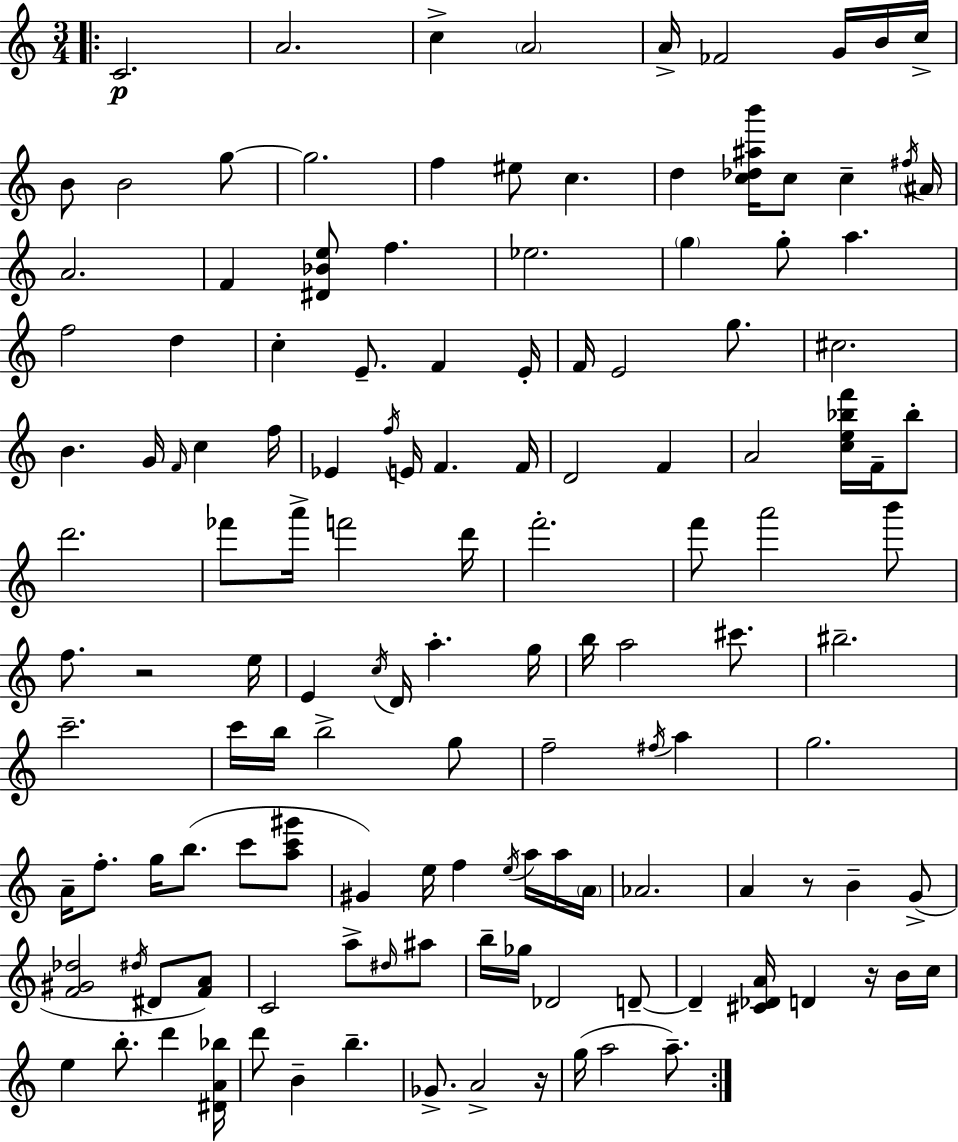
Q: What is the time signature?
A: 3/4